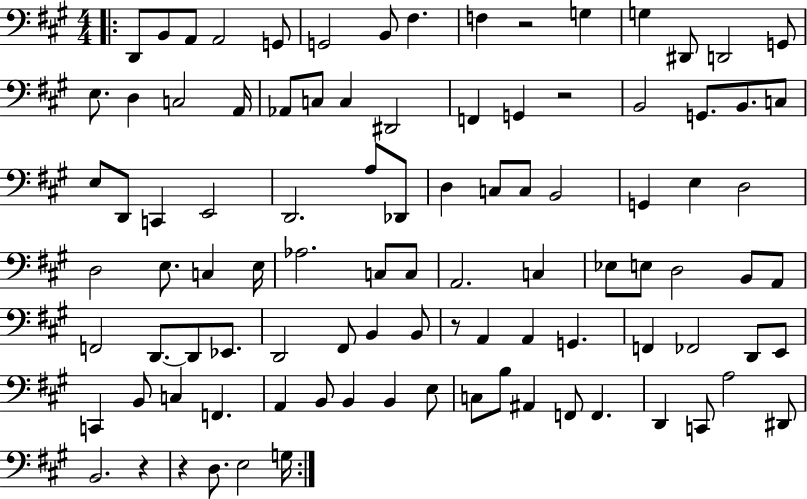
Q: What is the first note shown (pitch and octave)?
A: D2